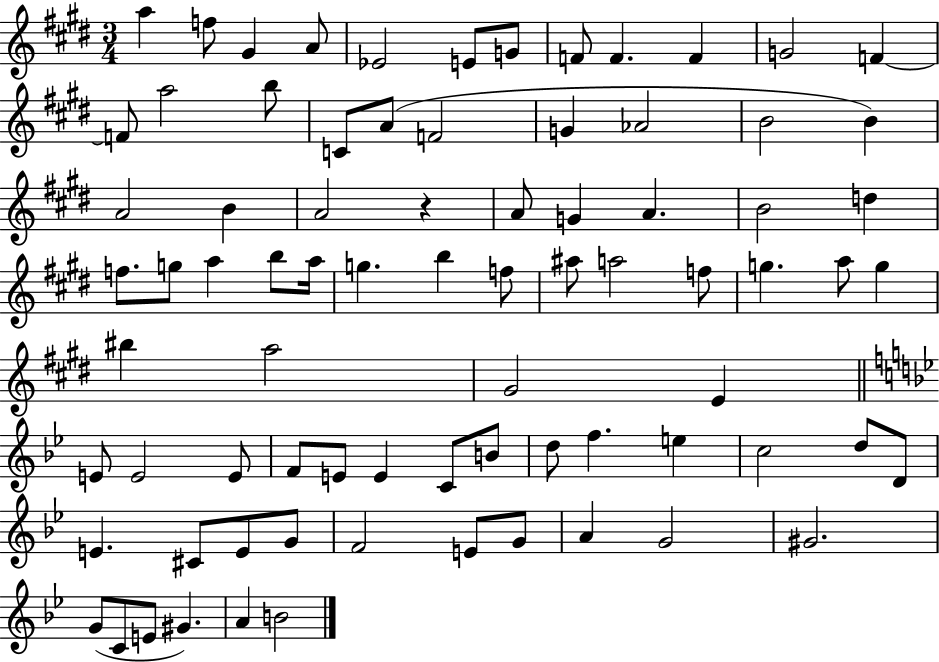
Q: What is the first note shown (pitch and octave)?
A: A5